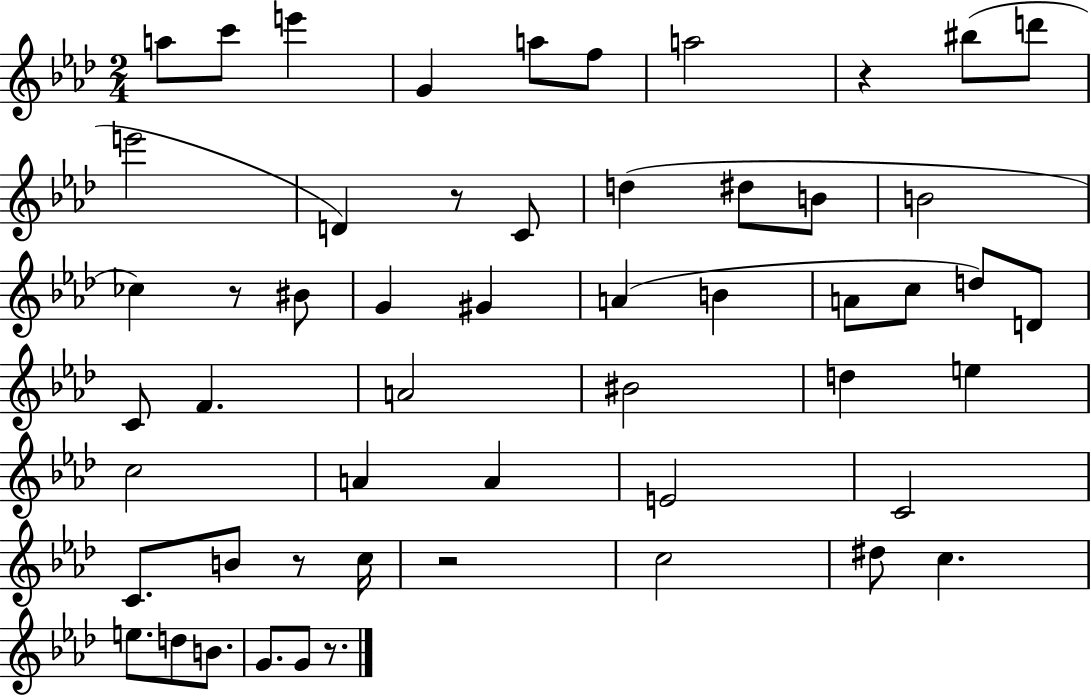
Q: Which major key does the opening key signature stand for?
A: Ab major